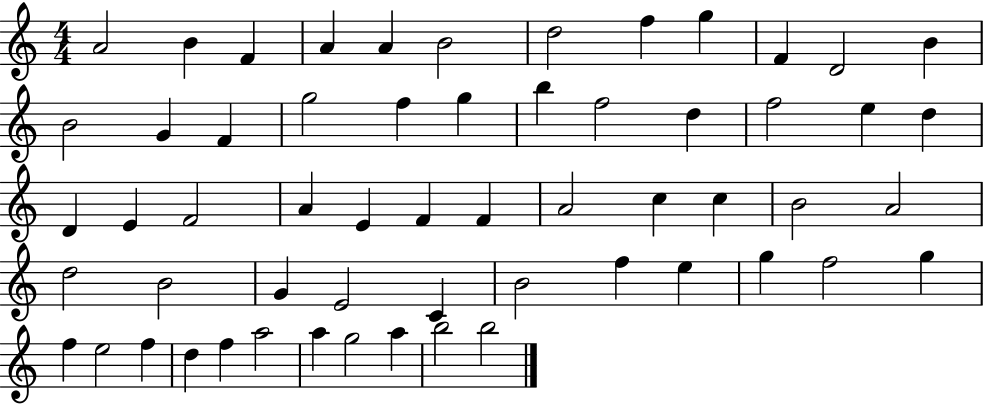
{
  \clef treble
  \numericTimeSignature
  \time 4/4
  \key c \major
  a'2 b'4 f'4 | a'4 a'4 b'2 | d''2 f''4 g''4 | f'4 d'2 b'4 | \break b'2 g'4 f'4 | g''2 f''4 g''4 | b''4 f''2 d''4 | f''2 e''4 d''4 | \break d'4 e'4 f'2 | a'4 e'4 f'4 f'4 | a'2 c''4 c''4 | b'2 a'2 | \break d''2 b'2 | g'4 e'2 c'4 | b'2 f''4 e''4 | g''4 f''2 g''4 | \break f''4 e''2 f''4 | d''4 f''4 a''2 | a''4 g''2 a''4 | b''2 b''2 | \break \bar "|."
}